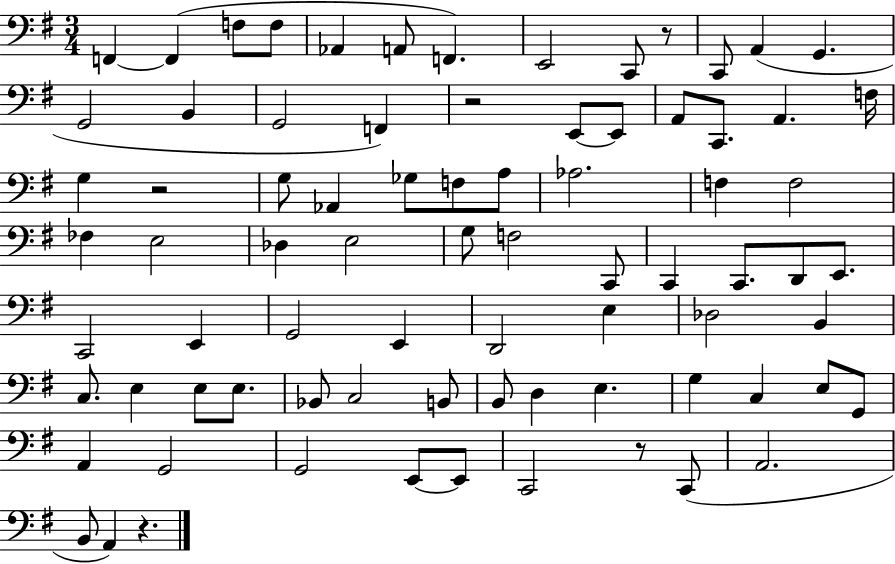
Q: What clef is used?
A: bass